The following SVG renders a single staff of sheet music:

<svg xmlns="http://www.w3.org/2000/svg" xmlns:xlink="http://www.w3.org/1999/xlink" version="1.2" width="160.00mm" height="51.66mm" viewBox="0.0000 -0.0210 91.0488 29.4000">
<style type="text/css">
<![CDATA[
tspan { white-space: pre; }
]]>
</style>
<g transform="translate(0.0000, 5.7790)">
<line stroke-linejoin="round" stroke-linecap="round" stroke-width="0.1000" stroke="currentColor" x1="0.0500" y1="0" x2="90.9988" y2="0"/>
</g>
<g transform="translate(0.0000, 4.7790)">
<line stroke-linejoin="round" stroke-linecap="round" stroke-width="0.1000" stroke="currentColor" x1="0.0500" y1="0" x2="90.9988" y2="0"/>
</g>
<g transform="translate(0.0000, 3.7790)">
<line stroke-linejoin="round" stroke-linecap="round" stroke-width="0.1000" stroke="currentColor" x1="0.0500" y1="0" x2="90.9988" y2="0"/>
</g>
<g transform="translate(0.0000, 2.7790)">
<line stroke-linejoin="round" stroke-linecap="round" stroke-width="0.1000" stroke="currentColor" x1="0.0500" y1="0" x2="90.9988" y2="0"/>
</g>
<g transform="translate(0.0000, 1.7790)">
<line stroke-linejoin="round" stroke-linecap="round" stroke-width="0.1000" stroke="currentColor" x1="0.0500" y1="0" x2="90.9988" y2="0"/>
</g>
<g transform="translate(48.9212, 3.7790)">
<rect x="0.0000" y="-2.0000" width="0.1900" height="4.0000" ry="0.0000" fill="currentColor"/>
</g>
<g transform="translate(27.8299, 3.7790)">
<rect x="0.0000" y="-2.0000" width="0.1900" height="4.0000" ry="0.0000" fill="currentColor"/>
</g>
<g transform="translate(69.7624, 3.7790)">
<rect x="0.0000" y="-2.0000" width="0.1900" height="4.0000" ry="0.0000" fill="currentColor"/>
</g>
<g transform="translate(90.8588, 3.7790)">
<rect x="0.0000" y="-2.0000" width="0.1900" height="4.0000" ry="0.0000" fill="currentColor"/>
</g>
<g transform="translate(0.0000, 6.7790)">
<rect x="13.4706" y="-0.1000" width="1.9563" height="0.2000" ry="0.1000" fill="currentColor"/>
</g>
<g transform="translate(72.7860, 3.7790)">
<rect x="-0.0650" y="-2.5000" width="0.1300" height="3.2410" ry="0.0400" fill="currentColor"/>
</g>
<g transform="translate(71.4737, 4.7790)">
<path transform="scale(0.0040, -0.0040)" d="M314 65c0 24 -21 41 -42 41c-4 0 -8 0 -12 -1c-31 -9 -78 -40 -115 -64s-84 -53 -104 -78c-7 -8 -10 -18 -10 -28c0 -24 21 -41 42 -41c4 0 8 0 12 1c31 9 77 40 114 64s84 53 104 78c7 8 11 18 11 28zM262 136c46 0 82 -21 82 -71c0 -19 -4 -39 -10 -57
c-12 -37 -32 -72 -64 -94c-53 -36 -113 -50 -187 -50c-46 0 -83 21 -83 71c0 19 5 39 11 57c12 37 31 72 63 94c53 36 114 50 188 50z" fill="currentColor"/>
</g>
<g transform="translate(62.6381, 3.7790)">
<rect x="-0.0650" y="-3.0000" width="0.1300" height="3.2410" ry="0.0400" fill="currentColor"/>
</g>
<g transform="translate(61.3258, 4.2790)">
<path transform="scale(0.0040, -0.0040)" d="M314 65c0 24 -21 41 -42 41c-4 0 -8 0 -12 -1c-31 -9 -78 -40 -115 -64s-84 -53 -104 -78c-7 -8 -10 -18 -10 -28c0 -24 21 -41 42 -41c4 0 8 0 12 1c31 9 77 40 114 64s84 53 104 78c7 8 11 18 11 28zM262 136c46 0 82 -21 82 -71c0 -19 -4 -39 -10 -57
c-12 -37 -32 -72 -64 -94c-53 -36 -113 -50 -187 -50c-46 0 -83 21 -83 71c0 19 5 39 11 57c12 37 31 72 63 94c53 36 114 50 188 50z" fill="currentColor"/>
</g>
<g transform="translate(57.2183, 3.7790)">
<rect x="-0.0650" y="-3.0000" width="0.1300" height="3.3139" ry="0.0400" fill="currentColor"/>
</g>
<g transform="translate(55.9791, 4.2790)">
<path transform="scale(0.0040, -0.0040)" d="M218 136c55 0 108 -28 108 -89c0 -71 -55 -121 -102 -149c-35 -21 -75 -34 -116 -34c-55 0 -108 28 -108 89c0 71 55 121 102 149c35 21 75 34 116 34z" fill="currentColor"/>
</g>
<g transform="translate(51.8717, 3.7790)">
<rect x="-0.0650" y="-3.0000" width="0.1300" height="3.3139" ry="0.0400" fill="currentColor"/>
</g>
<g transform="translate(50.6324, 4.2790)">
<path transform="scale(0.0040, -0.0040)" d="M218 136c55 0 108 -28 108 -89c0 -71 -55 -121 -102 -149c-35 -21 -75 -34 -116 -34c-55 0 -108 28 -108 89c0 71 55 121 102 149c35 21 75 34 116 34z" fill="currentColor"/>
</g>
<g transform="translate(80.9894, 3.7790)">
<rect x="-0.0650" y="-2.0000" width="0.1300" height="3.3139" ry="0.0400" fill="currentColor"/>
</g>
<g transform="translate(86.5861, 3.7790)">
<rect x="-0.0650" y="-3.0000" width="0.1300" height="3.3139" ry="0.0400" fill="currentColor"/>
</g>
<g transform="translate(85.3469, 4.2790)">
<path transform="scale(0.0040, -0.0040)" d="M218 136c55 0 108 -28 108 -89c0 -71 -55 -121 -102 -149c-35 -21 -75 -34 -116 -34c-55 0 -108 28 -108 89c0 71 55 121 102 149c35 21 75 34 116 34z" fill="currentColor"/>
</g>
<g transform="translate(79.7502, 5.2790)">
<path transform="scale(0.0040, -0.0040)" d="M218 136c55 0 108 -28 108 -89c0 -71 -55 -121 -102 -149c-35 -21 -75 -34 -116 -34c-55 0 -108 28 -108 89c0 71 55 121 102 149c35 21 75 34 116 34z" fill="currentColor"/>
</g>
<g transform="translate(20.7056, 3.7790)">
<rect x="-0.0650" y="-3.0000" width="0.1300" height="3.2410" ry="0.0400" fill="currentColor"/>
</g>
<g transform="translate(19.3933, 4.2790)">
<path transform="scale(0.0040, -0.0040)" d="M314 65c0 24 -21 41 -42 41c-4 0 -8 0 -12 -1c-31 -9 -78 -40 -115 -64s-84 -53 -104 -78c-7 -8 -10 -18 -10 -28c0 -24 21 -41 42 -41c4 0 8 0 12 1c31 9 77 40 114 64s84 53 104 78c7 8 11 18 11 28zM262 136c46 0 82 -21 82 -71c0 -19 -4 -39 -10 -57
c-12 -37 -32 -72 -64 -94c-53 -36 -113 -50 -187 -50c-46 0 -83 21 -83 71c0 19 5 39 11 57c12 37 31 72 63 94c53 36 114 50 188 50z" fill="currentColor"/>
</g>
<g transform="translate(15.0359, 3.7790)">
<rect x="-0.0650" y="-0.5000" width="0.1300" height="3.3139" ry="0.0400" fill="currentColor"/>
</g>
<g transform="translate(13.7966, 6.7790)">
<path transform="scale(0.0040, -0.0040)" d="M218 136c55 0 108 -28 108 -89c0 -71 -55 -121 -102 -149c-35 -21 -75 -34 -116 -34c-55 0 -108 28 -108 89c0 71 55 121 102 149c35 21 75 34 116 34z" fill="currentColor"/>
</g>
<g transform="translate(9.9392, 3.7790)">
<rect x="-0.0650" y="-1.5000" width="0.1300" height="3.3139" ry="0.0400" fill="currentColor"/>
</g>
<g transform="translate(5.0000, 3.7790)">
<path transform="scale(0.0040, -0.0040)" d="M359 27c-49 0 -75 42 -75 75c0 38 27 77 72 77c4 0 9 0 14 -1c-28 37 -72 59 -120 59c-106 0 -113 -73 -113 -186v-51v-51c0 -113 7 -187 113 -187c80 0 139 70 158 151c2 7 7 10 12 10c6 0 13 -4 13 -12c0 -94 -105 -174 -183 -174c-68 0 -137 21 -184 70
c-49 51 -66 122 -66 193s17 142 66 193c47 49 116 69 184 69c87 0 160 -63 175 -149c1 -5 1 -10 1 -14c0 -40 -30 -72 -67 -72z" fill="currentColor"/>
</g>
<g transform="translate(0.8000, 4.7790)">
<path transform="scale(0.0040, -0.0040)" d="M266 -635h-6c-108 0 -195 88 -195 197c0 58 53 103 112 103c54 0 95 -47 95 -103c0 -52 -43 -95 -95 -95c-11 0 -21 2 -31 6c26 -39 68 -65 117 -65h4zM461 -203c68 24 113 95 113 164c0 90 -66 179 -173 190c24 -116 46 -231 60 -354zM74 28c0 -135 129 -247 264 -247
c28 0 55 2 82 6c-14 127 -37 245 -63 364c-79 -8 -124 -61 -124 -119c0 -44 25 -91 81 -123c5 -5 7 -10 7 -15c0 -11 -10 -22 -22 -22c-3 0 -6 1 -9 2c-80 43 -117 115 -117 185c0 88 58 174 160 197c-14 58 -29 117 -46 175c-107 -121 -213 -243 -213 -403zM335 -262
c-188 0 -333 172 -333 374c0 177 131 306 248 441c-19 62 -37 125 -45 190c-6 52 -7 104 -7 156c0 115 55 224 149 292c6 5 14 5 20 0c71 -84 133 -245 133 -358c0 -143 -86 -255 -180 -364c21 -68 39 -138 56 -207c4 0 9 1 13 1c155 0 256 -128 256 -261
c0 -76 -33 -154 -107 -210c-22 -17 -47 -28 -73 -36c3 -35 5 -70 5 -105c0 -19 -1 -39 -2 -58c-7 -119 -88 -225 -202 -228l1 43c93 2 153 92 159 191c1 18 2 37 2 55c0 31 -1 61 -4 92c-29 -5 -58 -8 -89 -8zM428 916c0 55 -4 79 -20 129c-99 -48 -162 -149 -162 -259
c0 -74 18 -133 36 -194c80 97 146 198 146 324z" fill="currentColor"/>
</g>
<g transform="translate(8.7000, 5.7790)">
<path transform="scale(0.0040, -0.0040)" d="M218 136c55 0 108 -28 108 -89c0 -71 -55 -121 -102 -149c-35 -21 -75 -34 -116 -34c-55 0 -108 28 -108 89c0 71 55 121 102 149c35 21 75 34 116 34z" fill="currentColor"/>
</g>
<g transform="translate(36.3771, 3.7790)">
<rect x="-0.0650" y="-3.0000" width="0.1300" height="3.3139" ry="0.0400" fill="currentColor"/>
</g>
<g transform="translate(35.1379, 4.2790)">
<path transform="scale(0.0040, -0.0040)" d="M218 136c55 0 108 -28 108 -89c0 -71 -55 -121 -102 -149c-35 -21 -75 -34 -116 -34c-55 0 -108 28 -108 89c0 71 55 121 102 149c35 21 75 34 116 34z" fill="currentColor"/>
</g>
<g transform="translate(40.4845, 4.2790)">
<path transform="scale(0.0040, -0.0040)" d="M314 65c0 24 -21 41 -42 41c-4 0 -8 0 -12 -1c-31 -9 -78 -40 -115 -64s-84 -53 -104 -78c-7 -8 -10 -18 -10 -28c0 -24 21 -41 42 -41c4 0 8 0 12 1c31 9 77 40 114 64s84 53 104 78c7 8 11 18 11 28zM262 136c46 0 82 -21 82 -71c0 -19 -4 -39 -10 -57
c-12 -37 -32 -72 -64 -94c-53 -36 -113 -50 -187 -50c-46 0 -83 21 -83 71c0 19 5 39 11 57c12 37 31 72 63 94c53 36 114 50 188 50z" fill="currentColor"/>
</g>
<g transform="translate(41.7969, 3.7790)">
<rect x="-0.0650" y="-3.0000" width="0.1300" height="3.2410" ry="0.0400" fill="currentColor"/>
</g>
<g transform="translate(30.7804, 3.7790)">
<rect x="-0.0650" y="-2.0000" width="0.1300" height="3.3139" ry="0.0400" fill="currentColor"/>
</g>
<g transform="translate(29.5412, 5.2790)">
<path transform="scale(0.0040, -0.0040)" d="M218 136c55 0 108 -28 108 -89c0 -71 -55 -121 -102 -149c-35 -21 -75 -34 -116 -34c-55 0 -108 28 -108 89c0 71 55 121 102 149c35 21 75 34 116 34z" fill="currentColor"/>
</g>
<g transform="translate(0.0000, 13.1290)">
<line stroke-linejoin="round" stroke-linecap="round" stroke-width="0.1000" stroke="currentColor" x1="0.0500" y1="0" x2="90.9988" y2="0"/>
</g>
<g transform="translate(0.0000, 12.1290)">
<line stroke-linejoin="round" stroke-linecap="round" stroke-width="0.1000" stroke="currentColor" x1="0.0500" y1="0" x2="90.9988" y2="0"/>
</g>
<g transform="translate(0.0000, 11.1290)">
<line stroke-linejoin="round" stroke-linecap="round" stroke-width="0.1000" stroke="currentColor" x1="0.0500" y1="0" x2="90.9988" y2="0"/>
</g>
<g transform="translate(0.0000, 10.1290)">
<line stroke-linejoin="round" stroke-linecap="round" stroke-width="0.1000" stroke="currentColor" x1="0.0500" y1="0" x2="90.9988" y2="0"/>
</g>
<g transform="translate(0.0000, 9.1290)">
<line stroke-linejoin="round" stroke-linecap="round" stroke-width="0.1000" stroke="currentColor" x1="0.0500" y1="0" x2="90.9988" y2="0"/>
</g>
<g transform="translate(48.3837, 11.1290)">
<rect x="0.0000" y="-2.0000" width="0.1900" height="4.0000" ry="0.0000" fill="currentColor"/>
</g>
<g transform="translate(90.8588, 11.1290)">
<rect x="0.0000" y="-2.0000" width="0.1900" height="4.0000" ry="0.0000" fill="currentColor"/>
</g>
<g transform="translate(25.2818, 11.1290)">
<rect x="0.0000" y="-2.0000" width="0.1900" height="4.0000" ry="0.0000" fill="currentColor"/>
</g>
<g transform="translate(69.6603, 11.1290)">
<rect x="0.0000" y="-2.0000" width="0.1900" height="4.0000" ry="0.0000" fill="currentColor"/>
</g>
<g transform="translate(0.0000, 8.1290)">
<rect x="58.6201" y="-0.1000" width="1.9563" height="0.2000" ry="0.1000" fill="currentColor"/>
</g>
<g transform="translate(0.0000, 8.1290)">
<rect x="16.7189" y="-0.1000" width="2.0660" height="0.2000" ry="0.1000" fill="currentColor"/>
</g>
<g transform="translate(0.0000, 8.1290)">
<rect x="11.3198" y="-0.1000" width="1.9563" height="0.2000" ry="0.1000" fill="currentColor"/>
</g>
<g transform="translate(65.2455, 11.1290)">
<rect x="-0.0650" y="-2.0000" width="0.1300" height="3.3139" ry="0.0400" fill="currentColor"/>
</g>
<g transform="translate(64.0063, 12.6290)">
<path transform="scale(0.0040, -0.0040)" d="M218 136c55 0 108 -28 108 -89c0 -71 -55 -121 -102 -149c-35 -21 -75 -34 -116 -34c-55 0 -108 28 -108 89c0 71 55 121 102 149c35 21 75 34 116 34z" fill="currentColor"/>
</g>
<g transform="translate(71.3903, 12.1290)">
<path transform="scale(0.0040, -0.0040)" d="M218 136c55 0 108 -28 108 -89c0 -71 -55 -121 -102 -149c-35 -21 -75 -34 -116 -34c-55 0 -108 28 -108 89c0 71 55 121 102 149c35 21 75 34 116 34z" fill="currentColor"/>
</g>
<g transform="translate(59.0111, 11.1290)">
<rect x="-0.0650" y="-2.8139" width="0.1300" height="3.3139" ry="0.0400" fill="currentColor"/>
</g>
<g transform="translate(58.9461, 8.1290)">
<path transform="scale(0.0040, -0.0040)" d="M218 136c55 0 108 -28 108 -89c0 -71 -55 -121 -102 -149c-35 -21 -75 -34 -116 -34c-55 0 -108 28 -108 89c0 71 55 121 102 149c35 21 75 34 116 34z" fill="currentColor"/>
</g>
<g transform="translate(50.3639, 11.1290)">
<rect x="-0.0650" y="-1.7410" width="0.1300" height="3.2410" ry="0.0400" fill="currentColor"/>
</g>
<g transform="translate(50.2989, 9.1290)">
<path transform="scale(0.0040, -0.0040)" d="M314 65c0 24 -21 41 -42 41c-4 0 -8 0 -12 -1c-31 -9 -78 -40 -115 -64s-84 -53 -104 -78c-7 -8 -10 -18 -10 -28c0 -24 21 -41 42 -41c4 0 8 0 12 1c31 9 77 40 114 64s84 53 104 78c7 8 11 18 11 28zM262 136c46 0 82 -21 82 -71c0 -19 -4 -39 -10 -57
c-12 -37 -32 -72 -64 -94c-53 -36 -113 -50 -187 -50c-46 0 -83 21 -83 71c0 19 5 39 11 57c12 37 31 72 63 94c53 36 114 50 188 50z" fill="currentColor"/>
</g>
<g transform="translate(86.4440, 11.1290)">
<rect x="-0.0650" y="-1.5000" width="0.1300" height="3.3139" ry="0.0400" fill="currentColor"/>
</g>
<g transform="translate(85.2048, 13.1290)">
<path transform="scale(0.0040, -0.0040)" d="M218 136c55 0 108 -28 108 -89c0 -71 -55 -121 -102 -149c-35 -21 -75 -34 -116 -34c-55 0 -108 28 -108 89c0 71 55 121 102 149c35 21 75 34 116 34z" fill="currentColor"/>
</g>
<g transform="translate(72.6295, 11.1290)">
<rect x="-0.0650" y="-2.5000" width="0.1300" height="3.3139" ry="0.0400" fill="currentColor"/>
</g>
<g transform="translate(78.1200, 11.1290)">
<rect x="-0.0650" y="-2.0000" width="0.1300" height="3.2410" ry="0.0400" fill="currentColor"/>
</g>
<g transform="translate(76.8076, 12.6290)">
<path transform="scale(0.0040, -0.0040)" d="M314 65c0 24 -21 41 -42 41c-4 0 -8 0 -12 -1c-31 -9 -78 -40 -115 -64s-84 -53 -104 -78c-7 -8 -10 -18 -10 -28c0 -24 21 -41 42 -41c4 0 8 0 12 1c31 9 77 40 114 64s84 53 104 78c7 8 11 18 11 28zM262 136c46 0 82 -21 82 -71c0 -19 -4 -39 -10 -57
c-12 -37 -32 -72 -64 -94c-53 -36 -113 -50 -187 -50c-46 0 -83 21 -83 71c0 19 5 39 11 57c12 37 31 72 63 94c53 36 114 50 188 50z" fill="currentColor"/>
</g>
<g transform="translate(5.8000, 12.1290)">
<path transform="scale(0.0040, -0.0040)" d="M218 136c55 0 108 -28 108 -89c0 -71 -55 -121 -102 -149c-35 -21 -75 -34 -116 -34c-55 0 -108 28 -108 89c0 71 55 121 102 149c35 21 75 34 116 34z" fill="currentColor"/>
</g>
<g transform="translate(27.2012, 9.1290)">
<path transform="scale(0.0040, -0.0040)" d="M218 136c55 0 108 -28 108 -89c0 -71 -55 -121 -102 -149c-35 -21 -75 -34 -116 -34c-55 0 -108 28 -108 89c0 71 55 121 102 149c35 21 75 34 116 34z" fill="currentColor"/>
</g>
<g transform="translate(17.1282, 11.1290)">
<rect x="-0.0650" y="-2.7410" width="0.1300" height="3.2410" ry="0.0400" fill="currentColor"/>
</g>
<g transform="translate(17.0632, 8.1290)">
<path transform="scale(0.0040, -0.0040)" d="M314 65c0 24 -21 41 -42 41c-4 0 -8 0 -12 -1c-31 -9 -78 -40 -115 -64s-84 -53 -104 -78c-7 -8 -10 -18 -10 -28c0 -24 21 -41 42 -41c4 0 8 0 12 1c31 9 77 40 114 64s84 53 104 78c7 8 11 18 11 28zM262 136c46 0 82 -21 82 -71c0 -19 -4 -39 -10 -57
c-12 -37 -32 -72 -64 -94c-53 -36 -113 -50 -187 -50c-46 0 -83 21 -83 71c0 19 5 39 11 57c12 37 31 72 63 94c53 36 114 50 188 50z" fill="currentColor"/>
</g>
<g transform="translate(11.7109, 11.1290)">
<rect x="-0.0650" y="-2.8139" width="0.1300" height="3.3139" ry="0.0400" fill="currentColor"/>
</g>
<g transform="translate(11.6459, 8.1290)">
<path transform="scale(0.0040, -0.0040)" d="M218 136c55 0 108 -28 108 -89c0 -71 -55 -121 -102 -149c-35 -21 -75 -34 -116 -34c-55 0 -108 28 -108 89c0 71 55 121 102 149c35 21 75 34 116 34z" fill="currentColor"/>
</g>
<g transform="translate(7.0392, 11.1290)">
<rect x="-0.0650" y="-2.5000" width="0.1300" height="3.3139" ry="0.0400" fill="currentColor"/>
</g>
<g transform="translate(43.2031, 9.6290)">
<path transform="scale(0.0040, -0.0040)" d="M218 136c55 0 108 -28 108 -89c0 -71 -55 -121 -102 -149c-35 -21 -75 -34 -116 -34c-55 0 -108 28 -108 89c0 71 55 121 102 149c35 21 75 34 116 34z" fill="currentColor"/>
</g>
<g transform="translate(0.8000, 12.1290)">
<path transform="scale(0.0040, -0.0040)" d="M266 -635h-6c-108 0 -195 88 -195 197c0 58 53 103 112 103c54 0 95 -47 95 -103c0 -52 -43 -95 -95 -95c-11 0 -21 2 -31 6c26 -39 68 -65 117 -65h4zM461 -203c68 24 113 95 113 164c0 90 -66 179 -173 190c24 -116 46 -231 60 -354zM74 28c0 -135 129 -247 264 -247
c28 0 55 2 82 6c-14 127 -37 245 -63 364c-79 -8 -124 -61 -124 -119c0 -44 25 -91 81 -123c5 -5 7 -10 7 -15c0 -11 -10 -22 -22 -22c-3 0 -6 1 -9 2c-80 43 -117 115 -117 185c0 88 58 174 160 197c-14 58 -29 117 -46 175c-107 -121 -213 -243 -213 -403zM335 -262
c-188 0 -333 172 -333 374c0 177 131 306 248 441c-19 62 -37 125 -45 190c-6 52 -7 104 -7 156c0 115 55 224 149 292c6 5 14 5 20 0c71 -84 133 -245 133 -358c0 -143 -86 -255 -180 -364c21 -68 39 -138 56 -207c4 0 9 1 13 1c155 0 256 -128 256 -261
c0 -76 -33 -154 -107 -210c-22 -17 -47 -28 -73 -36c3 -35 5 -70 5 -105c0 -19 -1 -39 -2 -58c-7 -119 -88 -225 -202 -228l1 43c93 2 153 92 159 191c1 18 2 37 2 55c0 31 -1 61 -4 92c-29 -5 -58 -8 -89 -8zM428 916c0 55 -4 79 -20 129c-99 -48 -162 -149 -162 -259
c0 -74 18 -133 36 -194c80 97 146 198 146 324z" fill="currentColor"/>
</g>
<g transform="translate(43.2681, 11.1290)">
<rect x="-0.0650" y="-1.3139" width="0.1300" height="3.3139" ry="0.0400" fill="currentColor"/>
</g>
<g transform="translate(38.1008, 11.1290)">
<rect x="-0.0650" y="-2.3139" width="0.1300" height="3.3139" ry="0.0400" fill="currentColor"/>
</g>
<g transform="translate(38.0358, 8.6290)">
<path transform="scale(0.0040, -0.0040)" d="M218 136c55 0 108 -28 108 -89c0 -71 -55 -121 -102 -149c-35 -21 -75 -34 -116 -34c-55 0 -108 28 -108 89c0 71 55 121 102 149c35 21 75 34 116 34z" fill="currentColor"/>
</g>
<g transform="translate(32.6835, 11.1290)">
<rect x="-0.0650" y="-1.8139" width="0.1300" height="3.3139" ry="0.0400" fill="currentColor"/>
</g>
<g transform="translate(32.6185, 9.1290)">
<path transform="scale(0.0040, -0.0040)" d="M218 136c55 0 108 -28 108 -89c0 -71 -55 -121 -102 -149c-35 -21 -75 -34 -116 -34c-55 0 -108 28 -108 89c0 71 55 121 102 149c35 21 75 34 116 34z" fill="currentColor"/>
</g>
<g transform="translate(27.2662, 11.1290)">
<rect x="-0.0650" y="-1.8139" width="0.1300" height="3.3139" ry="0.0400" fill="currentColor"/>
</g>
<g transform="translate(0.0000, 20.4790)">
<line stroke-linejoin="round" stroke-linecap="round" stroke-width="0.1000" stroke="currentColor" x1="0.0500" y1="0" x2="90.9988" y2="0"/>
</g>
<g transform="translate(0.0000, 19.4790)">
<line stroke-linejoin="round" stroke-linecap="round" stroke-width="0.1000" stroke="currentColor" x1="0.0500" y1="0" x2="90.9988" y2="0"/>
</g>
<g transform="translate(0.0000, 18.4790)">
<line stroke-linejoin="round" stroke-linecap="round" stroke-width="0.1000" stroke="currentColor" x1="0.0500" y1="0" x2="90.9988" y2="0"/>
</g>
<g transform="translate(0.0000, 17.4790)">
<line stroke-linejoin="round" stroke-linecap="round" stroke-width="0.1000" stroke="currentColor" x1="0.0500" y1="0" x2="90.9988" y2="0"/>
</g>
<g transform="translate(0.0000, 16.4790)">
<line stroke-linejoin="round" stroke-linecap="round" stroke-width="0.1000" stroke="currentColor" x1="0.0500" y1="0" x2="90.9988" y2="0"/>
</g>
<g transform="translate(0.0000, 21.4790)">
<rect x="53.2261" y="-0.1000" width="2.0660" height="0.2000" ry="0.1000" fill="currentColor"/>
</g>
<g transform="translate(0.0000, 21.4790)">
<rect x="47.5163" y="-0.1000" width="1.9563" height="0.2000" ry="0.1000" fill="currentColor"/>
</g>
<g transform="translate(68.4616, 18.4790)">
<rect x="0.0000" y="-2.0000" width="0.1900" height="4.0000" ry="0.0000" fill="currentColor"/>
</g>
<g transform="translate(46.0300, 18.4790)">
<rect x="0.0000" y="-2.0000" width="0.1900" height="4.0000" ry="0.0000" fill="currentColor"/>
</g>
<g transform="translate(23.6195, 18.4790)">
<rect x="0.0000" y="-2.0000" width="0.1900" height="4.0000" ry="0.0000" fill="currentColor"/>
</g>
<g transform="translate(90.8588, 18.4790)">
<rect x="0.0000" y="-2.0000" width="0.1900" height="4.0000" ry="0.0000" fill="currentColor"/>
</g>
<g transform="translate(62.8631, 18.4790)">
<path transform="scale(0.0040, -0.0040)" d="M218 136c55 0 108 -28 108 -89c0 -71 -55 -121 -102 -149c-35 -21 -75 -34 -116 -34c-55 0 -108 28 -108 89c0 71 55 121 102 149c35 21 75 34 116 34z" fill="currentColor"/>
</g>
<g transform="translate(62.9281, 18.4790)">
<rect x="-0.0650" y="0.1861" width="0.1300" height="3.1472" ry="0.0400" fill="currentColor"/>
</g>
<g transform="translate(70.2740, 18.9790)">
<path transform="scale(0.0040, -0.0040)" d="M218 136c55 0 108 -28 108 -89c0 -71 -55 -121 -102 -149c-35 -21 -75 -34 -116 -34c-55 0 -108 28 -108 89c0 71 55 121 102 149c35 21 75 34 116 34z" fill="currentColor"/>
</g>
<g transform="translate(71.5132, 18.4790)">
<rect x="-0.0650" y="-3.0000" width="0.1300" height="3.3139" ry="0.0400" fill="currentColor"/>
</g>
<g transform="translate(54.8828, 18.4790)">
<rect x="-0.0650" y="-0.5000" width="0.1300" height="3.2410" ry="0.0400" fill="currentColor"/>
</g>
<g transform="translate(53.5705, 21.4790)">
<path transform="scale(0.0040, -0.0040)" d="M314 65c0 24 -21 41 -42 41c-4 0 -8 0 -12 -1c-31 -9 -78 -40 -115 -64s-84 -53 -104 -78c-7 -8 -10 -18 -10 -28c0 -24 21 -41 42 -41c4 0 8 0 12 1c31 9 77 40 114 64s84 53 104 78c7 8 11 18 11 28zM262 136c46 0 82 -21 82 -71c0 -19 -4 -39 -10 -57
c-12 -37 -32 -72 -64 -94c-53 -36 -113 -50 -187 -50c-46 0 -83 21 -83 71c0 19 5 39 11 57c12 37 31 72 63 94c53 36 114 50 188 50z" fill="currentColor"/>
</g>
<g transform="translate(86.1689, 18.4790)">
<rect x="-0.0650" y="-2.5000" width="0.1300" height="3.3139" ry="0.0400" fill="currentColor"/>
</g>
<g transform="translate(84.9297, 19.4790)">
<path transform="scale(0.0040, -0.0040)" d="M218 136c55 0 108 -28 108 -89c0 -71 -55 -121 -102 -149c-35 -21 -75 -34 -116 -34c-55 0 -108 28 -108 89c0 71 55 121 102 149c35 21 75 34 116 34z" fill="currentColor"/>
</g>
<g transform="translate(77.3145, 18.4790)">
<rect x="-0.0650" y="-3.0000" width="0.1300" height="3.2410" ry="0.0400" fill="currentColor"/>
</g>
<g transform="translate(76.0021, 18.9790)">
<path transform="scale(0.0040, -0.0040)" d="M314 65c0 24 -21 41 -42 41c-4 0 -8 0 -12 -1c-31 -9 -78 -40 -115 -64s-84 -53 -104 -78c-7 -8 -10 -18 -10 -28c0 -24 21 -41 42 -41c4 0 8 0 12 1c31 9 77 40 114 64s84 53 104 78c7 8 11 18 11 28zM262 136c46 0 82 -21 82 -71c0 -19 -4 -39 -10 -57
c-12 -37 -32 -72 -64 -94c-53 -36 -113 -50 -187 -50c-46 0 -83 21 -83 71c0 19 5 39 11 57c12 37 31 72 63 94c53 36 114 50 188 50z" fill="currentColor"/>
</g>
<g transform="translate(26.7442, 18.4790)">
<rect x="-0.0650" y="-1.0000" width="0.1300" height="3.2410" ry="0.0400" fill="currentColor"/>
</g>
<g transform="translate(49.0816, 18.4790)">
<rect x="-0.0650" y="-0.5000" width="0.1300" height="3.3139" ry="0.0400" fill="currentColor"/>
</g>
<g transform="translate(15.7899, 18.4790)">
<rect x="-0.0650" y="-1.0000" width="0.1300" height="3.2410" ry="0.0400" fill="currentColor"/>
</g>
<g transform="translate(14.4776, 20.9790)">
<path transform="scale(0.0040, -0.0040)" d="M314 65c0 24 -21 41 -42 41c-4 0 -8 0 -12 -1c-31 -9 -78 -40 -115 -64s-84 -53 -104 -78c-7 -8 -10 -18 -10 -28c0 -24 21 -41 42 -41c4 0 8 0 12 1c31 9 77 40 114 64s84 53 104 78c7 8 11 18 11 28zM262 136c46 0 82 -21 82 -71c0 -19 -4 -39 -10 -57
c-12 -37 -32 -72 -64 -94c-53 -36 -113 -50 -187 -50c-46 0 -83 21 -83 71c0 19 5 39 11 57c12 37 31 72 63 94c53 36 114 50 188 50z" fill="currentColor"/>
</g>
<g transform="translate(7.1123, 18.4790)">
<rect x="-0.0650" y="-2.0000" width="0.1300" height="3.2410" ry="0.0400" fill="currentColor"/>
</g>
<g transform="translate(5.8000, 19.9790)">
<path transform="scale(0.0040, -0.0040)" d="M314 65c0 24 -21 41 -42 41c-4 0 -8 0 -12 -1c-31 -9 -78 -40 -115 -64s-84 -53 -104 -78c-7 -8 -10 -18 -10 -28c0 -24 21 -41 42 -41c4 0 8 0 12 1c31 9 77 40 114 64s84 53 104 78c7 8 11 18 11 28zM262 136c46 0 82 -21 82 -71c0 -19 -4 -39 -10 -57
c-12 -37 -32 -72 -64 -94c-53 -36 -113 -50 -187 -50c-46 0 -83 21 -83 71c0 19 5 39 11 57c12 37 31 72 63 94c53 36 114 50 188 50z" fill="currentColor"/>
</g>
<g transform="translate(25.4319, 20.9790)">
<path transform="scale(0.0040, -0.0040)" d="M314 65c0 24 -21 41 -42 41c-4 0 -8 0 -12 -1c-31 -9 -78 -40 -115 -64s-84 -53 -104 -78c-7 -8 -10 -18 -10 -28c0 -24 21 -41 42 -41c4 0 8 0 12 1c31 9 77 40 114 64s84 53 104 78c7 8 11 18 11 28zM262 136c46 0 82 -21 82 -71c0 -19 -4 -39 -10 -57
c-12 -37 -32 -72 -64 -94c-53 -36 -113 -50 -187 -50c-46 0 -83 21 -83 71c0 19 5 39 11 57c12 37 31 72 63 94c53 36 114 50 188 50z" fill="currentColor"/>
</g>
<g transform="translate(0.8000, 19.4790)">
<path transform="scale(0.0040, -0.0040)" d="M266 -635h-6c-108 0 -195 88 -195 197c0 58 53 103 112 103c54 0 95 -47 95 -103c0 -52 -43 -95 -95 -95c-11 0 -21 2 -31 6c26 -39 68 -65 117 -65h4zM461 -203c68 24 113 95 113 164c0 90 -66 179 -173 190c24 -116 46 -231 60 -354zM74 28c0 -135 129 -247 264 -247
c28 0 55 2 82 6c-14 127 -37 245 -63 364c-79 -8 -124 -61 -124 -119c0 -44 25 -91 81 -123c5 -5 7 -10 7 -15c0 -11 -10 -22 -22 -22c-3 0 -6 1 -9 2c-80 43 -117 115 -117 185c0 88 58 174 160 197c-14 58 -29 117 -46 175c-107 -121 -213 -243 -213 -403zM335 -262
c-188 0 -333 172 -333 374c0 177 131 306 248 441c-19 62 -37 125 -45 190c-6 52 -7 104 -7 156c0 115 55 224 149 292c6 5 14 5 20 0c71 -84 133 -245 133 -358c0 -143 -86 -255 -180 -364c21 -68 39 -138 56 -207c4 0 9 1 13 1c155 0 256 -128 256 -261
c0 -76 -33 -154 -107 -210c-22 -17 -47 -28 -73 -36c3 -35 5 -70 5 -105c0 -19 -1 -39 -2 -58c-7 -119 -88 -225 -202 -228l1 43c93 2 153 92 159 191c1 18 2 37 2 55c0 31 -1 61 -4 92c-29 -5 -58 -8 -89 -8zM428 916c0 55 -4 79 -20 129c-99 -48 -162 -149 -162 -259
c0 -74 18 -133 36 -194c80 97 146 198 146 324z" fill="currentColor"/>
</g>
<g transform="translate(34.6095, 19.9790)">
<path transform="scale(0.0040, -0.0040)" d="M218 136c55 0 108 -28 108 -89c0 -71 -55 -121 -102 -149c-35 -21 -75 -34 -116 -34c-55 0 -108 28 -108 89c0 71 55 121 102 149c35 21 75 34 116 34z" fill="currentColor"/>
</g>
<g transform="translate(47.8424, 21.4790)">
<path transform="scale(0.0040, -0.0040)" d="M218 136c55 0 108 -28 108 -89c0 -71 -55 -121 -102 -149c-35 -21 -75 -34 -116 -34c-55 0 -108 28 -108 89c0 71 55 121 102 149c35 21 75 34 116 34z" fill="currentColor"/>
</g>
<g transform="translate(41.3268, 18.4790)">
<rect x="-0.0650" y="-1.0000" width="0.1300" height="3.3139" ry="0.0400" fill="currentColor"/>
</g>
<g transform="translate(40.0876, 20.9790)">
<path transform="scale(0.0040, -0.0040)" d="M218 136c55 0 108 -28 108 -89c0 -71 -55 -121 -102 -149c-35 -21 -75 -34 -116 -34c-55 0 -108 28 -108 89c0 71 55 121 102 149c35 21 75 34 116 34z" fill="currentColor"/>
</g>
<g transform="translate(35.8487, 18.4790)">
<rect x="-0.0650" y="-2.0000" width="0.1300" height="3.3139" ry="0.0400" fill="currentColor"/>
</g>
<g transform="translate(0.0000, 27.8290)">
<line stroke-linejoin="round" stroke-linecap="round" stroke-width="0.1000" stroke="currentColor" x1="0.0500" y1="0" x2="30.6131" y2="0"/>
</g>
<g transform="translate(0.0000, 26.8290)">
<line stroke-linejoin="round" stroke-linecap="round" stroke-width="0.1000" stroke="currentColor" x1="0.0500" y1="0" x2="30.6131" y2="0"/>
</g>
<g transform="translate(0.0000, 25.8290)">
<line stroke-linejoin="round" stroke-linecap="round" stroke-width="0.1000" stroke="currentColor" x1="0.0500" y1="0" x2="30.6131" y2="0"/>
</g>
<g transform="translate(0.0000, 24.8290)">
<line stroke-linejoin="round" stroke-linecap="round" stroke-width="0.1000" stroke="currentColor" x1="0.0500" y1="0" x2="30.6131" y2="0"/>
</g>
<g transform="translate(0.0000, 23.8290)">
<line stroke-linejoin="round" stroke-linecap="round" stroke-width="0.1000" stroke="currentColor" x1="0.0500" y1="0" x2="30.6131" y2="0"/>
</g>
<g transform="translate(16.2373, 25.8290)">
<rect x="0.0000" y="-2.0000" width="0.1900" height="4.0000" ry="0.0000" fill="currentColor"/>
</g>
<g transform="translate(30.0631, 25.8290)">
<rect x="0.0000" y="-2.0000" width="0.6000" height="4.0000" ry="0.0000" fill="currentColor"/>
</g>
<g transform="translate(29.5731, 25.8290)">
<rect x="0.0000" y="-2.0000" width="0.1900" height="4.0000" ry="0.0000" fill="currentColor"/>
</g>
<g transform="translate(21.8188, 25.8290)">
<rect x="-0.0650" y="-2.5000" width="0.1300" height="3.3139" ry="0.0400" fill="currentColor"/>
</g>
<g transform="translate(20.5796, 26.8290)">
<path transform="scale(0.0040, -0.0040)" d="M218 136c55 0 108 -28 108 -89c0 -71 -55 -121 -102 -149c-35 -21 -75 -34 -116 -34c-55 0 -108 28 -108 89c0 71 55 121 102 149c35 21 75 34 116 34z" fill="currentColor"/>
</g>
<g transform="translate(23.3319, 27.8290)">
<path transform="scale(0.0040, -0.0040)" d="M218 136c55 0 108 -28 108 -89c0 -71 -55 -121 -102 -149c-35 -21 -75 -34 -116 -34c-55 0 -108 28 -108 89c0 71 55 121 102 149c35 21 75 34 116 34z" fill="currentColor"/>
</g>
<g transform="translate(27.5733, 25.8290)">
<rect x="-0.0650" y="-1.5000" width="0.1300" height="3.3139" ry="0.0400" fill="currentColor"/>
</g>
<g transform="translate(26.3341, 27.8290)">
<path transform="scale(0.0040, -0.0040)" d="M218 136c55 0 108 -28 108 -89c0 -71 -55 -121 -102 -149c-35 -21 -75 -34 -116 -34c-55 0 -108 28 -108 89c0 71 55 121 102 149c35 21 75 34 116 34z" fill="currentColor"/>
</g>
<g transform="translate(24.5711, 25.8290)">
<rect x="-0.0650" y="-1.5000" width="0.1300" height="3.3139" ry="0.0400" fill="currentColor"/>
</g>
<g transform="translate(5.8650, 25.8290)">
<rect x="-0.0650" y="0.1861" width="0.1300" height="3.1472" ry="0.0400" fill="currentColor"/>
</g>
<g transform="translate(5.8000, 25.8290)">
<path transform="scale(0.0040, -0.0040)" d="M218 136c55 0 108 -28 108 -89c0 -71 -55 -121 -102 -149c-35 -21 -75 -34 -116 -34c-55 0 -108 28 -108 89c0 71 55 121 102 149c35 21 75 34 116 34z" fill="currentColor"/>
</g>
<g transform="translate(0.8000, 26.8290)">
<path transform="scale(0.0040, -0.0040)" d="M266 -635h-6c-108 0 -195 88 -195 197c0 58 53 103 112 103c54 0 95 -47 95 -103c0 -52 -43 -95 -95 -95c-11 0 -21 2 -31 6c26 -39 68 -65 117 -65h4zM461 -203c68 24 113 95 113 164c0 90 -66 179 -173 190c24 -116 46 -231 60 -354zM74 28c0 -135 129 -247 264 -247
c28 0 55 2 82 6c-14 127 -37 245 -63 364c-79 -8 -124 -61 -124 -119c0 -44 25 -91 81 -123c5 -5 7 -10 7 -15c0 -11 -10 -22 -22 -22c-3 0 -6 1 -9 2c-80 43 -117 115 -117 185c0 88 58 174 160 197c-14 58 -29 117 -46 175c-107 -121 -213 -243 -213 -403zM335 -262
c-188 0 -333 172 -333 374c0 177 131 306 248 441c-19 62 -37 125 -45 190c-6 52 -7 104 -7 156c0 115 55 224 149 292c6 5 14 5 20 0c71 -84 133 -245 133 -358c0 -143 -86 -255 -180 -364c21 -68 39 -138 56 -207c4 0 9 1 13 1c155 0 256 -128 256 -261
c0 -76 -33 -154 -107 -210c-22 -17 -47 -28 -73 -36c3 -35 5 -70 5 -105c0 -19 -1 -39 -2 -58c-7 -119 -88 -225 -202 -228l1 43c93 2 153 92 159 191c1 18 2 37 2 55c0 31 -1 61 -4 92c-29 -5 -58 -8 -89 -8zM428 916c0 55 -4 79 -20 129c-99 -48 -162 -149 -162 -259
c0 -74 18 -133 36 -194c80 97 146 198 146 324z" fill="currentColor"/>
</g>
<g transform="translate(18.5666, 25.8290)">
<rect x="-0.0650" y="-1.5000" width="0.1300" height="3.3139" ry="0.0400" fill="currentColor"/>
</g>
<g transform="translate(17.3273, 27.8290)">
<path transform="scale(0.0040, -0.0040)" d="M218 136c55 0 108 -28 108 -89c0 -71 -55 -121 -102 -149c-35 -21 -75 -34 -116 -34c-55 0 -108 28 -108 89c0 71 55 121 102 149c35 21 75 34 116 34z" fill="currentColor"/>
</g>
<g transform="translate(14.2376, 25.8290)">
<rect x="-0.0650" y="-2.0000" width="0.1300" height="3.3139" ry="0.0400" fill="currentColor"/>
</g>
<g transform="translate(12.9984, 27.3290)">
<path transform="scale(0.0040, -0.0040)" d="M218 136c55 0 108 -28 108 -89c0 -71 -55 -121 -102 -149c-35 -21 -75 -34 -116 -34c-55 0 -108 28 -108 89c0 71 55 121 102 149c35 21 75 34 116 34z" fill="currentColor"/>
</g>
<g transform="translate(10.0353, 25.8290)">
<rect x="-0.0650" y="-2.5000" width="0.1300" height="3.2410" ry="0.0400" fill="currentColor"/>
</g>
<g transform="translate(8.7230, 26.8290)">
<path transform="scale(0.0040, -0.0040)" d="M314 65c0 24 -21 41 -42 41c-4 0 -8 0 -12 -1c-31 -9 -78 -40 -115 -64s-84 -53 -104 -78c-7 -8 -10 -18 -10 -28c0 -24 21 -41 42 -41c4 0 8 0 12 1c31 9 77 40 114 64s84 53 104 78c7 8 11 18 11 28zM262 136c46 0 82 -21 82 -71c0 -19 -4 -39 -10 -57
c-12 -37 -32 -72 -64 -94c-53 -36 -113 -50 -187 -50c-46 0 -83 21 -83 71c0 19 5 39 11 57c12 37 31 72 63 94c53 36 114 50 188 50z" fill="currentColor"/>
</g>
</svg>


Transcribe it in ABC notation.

X:1
T:
M:C
L:1/8
K:C
E2 C2 A4 | F2 A2 A4 | A2 A2 A4 | G4 F2 A2 |
G2 a2 a4 | f2 f2 g2 e2 | f4 a2 F2 | G2 F4 E2 |
F4 D4 | D4 F2 D2 | C2 C4 B2 | A2 A4 G2 |
B2 G4 F2 | E2 G2 E2 E2 |]